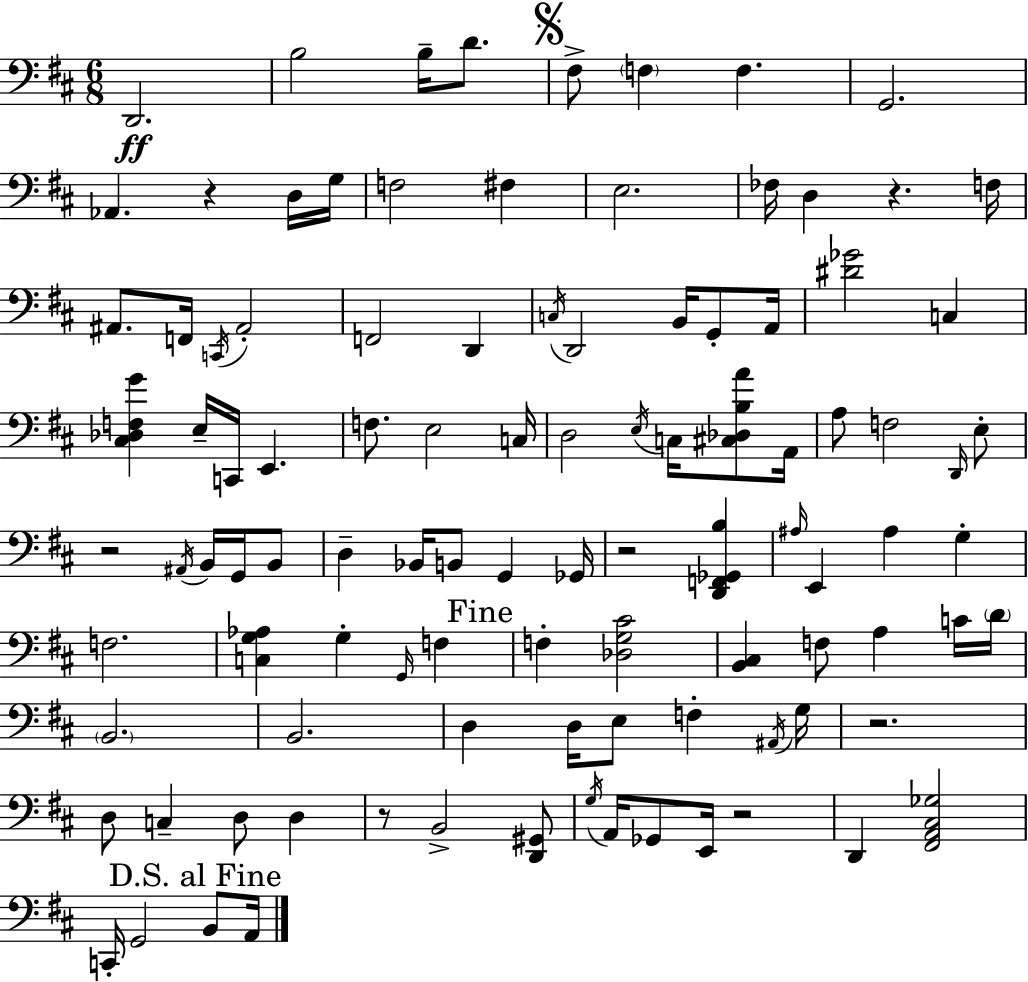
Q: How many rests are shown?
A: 7